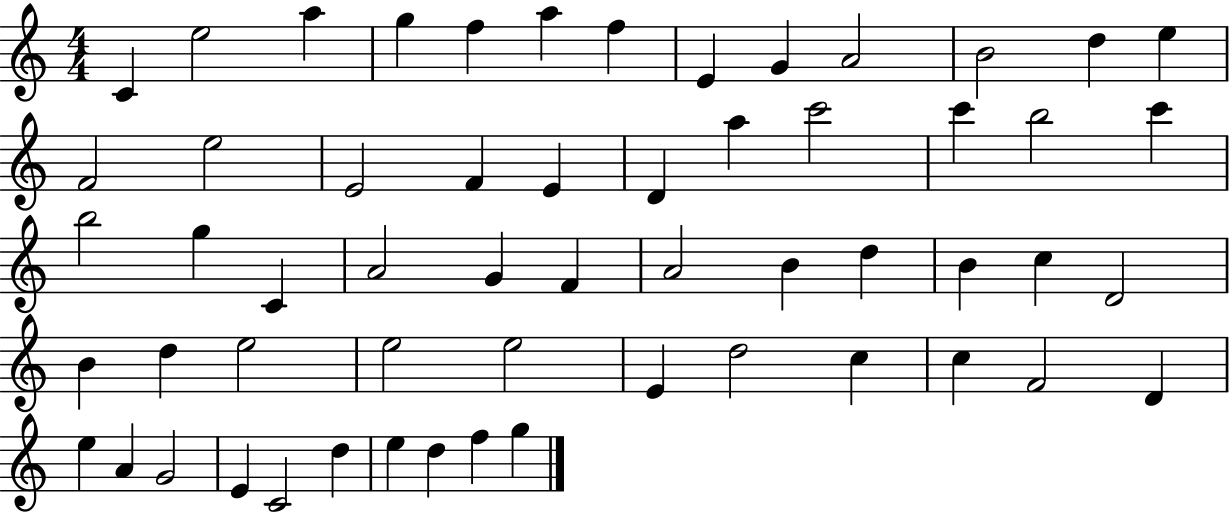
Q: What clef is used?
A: treble